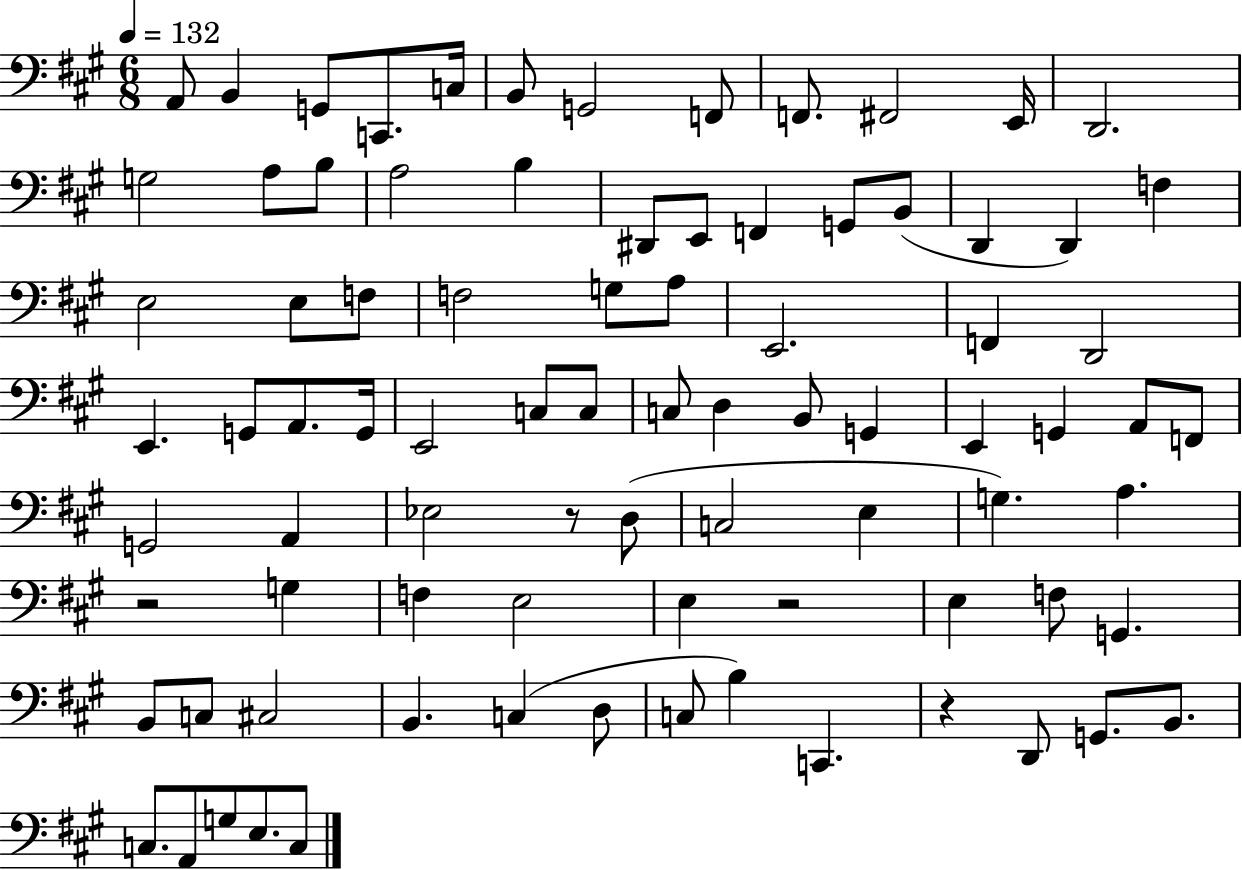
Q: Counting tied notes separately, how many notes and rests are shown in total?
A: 85